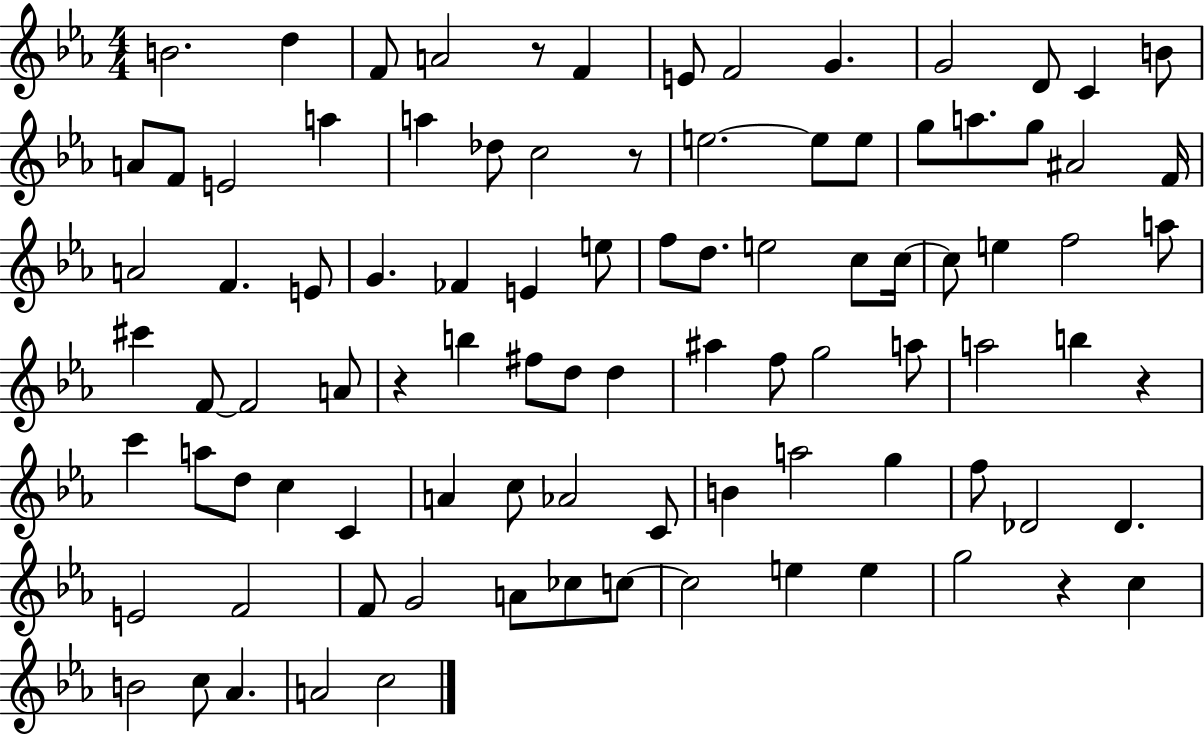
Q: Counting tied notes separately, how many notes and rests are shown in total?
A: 94